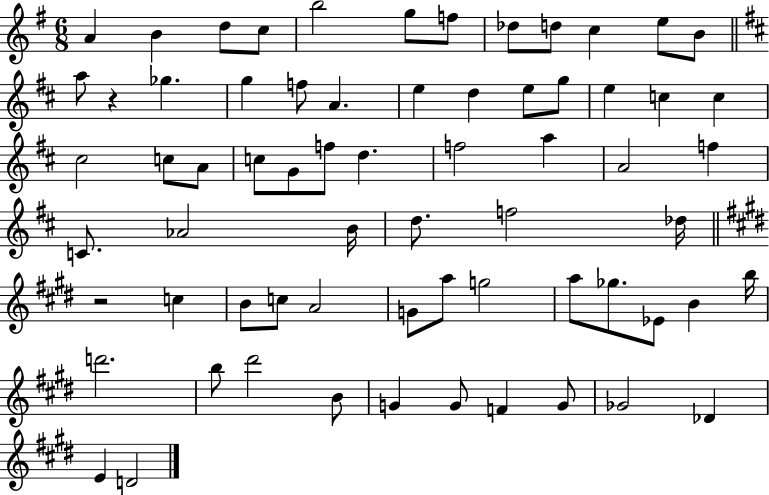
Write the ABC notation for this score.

X:1
T:
M:6/8
L:1/8
K:G
A2 B2 d c | b4 g =f | _d =d c2 e B ||
K:Bm
a z2 _g3 | g2 =f A3 | e2 d2 e g | e2 =c2 =c2 |
c4 =c A | =c G =f d3 | =f4 a2 | A4 =f2 |
=C3/2 _A4 B/2 | d3/2 =f4 _d/2 ||
K:E
z4 =c2 | B =c A4 | =G a =g4 | a _g3/2 _E B2 b/2 |
=d'6 | b d'4 B | =G2 =G =F2 =G | _G4 _D2 |
E2 =D4 |]